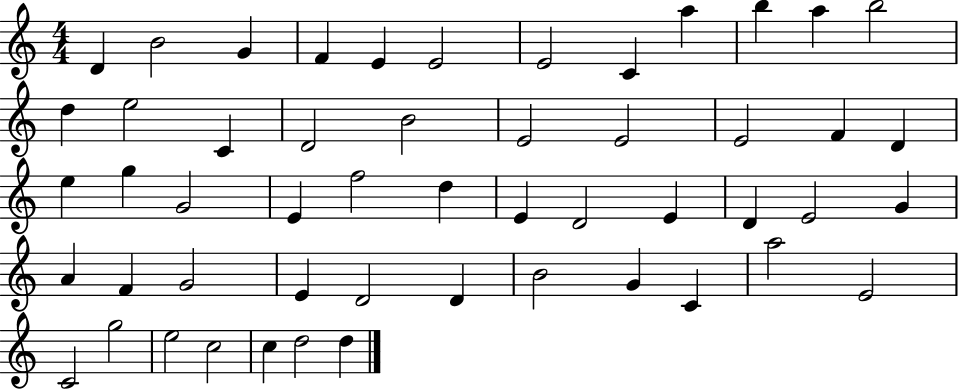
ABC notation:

X:1
T:
M:4/4
L:1/8
K:C
D2 B4 G2 | F2 E2 E4 | E4 C2 a2 | b2 a2 b4 |
d2 e4 C2 | D4 B4 | E4 E4 | E4 F2 D2 |
e2 g2 G4 | E2 f4 d2 | E2 D4 E2 | D2 E4 G2 |
A2 F2 G4 | E2 D4 D2 | B4 G2 C2 | a4 E4 |
C4 g4 | e4 c4 | c2 d4 d2 |]